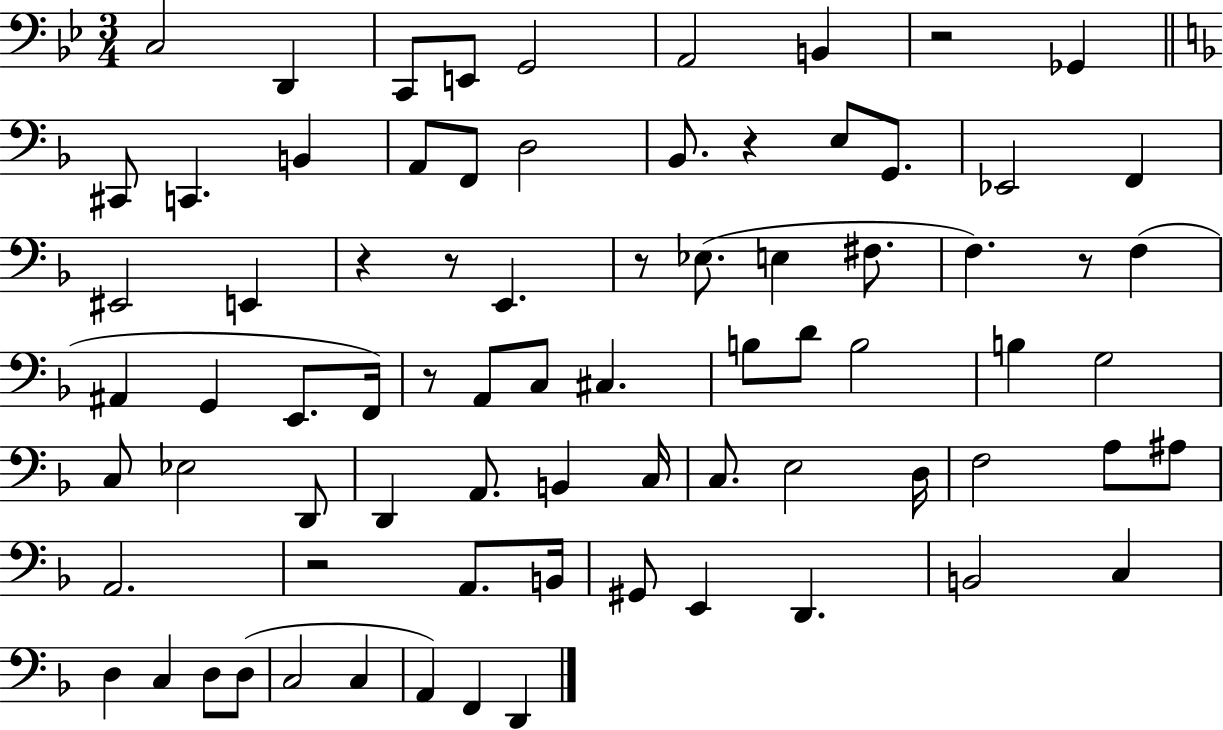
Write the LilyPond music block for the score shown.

{
  \clef bass
  \numericTimeSignature
  \time 3/4
  \key bes \major
  c2 d,4 | c,8 e,8 g,2 | a,2 b,4 | r2 ges,4 | \break \bar "||" \break \key f \major cis,8 c,4. b,4 | a,8 f,8 d2 | bes,8. r4 e8 g,8. | ees,2 f,4 | \break eis,2 e,4 | r4 r8 e,4. | r8 ees8.( e4 fis8. | f4.) r8 f4( | \break ais,4 g,4 e,8. f,16) | r8 a,8 c8 cis4. | b8 d'8 b2 | b4 g2 | \break c8 ees2 d,8 | d,4 a,8. b,4 c16 | c8. e2 d16 | f2 a8 ais8 | \break a,2. | r2 a,8. b,16 | gis,8 e,4 d,4. | b,2 c4 | \break d4 c4 d8 d8( | c2 c4 | a,4) f,4 d,4 | \bar "|."
}